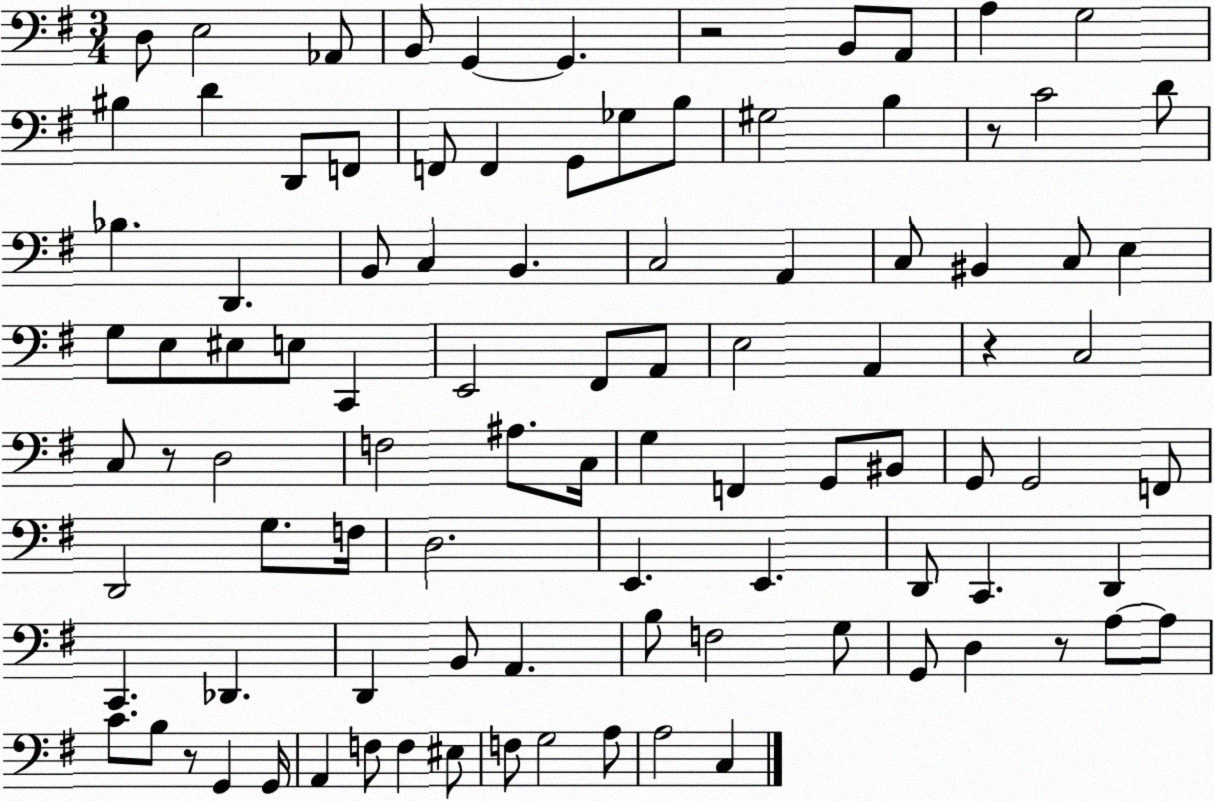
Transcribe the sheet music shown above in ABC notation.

X:1
T:
M:3/4
L:1/8
K:G clef=bass
D, E,4 _A,, | B,, G,,2- G,,3 | z4 B,, A,, | A,2 G,4 |
^B,2 D2 D,, =F,, | =F,, =F,,2 G,, _G, B, | ^G,4 B,2 | z C4 D |
_B,3 D,,3 | B,, C,2 B,,3 | C,4 A,,2 | C, ^B,,2 C, E,2 |
G, E, ^E, =E, C,,2 | E,,4 F,, A,, | E,4 A,,2 | z2 C,4 |
C, z D,4 | =F,4 ^A,3/2 C,/2 | G,2 =F,,2 G,, ^B,, | G,, G,,4 =F,, |
D,,4 G,3/2 =F,/2 | D,6 | E,,3 E,,3 | D,, C,,3 D,,2 |
C,,3 _D,,3 | D,,2 B,, A,,3 | B, =F,4 G, | G,, D,2 z A,- A, |
C3/2 B, z G,,2 G,,/2 | A,,2 =F, =F,2 ^E, | =F, G,4 A, | A,4 C,2 |]